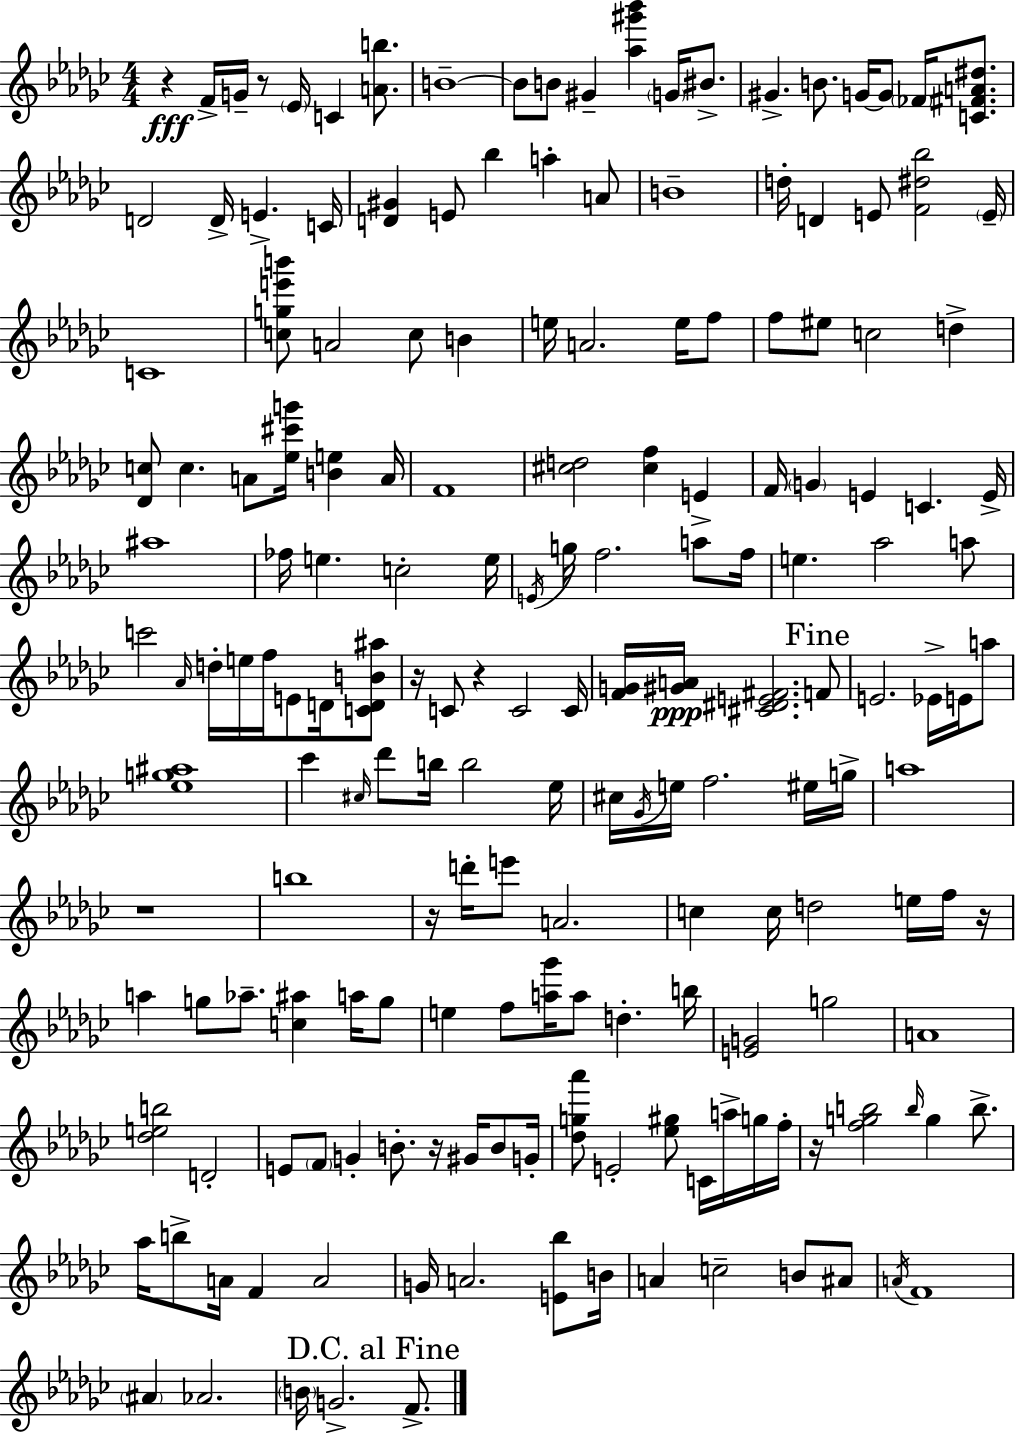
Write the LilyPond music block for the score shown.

{
  \clef treble
  \numericTimeSignature
  \time 4/4
  \key ees \minor
  r4\fff f'16-> g'16-- r8 \parenthesize ees'16 c'4 <a' b''>8. | b'1--~ | b'8 b'8 gis'4-- <aes'' gis''' bes'''>4 \parenthesize g'16 bis'8.-> | gis'4.-> b'8. g'16~ g'8 \parenthesize fes'16 <c' fis' a' dis''>8. | \break d'2 d'16-> e'4.-> c'16 | <d' gis'>4 e'8 bes''4 a''4-. a'8 | b'1-- | d''16-. d'4 e'8 <f' dis'' bes''>2 \parenthesize e'16-- | \break c'1 | <c'' g'' e''' b'''>8 a'2 c''8 b'4 | e''16 a'2. e''16 f''8 | f''8 eis''8 c''2 d''4-> | \break <des' c''>8 c''4. a'8 <ees'' cis''' g'''>16 <b' e''>4 a'16 | f'1 | <cis'' d''>2 <cis'' f''>4 e'4-> | f'16 \parenthesize g'4 e'4 c'4. e'16-> | \break ais''1 | fes''16 e''4. c''2-. e''16 | \acciaccatura { e'16 } g''16 f''2. a''8 f''16 | e''4. aes''2 a''8 | \break c'''2 \grace { aes'16 } d''16-. e''16 f''16 e'8 d'16 <c' d' b' ais''>8 | r16 c'8 r4 c'2 c'16 | <f' g'>16 <gis' a'>16\ppp <cis' dis' e' fis'>2. f'8 | \once \override Score.RehearsalMark.break-visibility = #begin-of-line-invisible \once \override Score.RehearsalMark.self-alignment-X = #RIGHT \mark "Fine" e'2. ees'16-> e'16 a''8 | \break <ees'' g'' ais''>1 | ces'''4 \grace { cis''16 } des'''8 b''16 b''2 ees''16 | cis''16 \acciaccatura { ges'16 } e''16 f''2. eis''16 g''16-> | a''1 | \break r1 | b''1 | r16 d'''16-. e'''8 a'2. | c''4 c''16 d''2 e''16 f''16 r16 | \break a''4 g''8 aes''8.-- <c'' ais''>4 a''16 g''8 | e''4 f''8 <a'' ges'''>16 a''8 d''4.-. b''16 | <e' g'>2 g''2 | a'1 | \break <des'' e'' b''>2 d'2-. | e'8 \parenthesize f'8 g'4-. b'8.-. r16 gis'16 b'8 g'16-. | <des'' g'' aes'''>8 e'2-. <ees'' gis''>8 c'16 a''16-> g''16 f''16-. | r16 <f'' g'' b''>2 \grace { b''16 } g''4 b''8.-> | \break aes''16 b''8-> a'16 f'4 a'2 | g'16 a'2. <e' bes''>8 b'16 | a'4 c''2-- b'8 ais'8 | \acciaccatura { a'16 } f'1 | \break \parenthesize ais'4 aes'2. | \parenthesize b'16 g'2.-> f'8.-> | \once \override Score.RehearsalMark.break-visibility = #begin-of-line-invisible \once \override Score.RehearsalMark.self-alignment-X = #RIGHT \mark "D.C. al Fine" \bar "|."
}